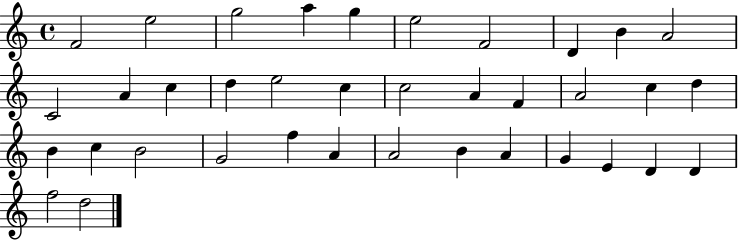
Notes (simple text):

F4/h E5/h G5/h A5/q G5/q E5/h F4/h D4/q B4/q A4/h C4/h A4/q C5/q D5/q E5/h C5/q C5/h A4/q F4/q A4/h C5/q D5/q B4/q C5/q B4/h G4/h F5/q A4/q A4/h B4/q A4/q G4/q E4/q D4/q D4/q F5/h D5/h